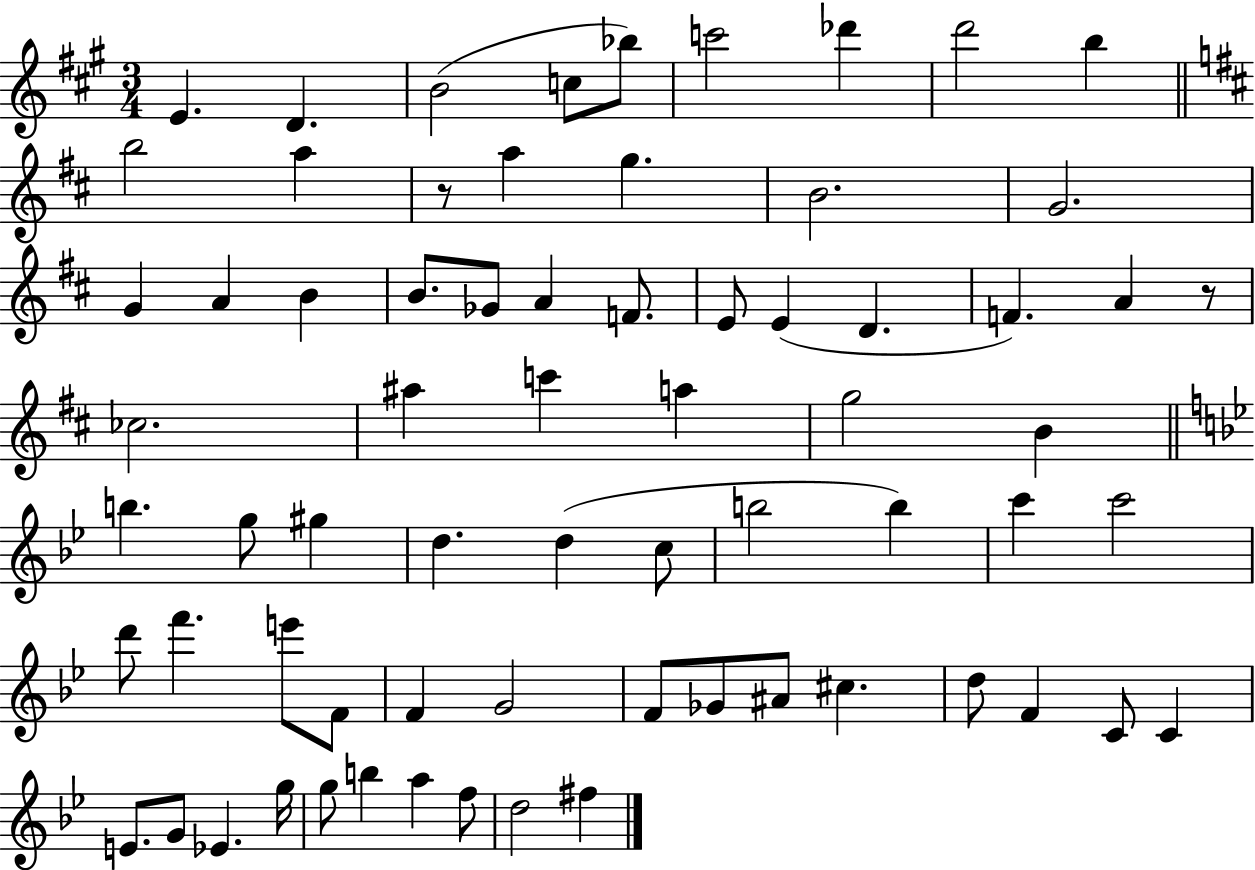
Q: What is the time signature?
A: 3/4